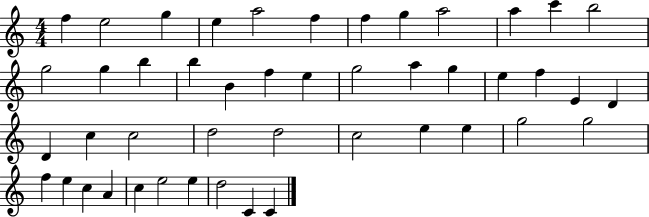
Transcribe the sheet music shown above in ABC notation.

X:1
T:
M:4/4
L:1/8
K:C
f2 e4 g2 | e2 a4 f2 | f2 g2 a4 | a2 c'2 b4 |
g4 g2 b2 | b2 B2 f2 e2 | g4 a2 g2 | e2 f2 E2 D2 |
D2 c2 c4 | d4 d4 | c4 e2 e2 | g4 g4 |
f2 e2 c2 A2 | c2 e4 e2 | d4 C2 C2 |]